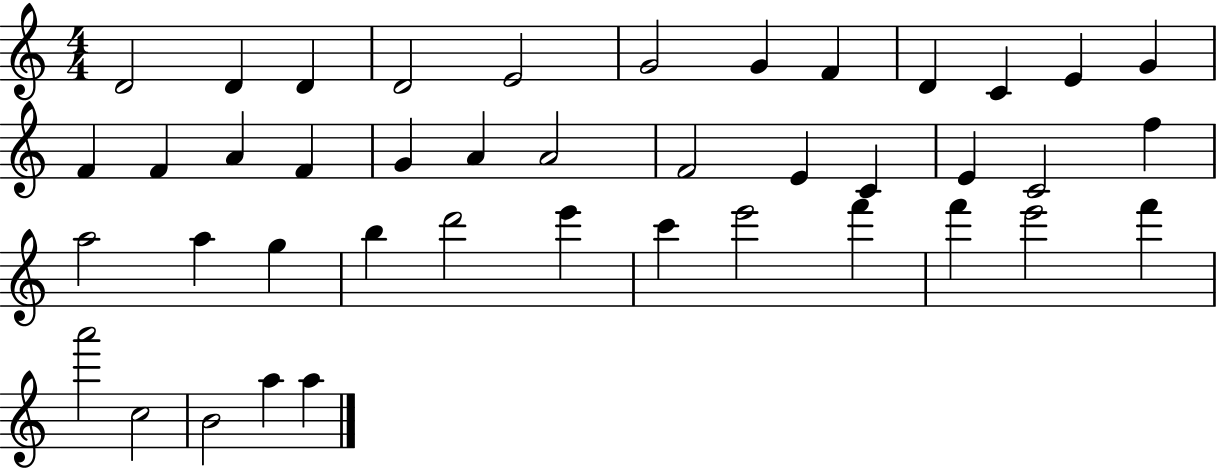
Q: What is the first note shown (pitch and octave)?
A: D4